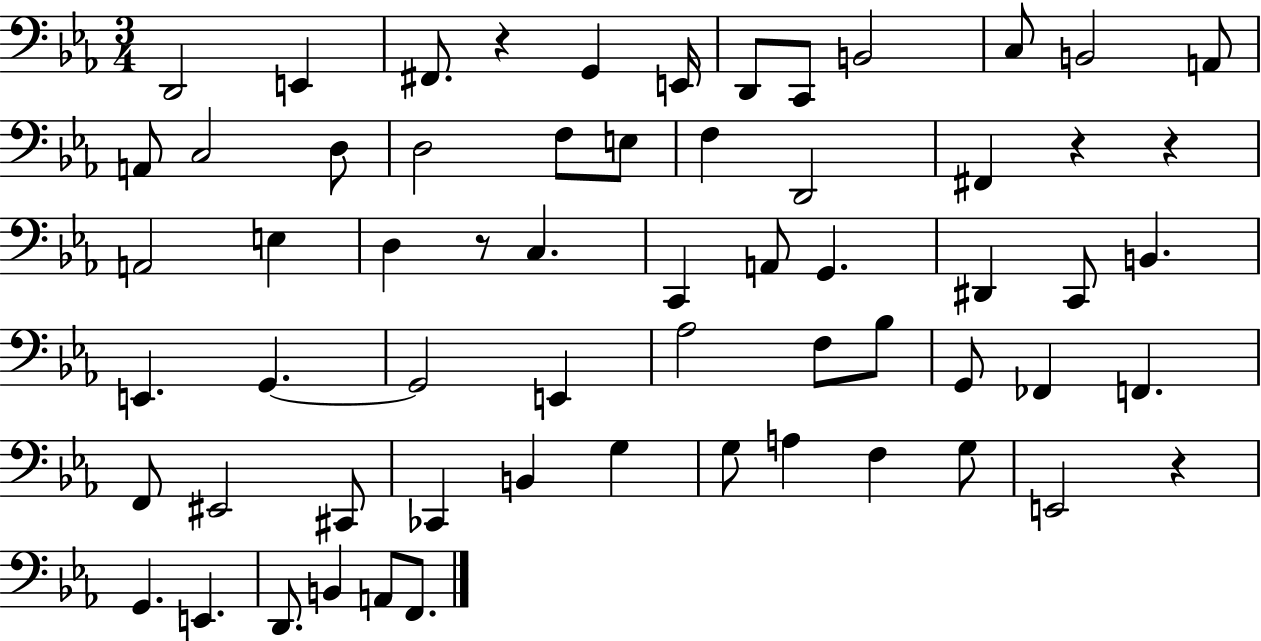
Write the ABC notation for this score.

X:1
T:
M:3/4
L:1/8
K:Eb clef=bass
D,,4 =E,,2 | ^F,,3/2 z2 G,,2 =E,,/2 | D,, C,, =B,,4 | C, =B,,4 =A,, |
=A,, C,4 D, | D,4 F, =E, | F,2 D,,4 | ^F,,2 z2 z2 |
=A,,4 =E,2 | D,2 z C,3 | C,,2 =A,, G,,3 | ^D,,2 C,, =B,,3 |
=E,,3 G,,3- | G,,4 =E,,2 | A,4 F, B, | G,, _F,,2 =F,,3 |
F,, ^E,,4 ^C,, | _C,,2 =B,,2 G,2 | G, =A,2 F,2 G, | =E,,4 z2 |
G,,3 =E,,3 | D,,3/2 =B,,2 =A,, F,,3/2 |]